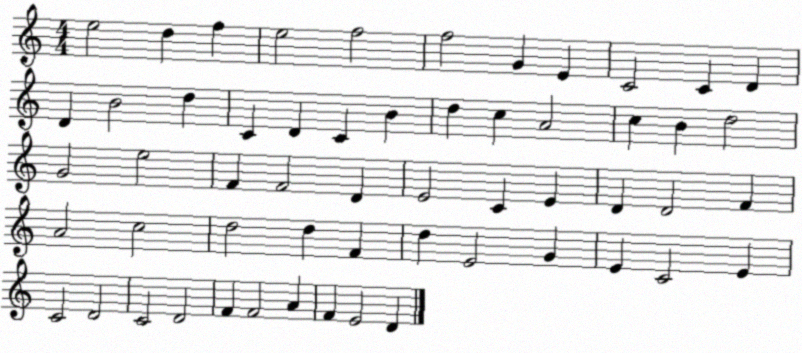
X:1
T:
M:4/4
L:1/8
K:C
e4 d2 f2 | e4 f4 | f4 G2 E2 | C4 C2 D2 |
D2 B4 d2 | C2 D2 C2 B2 | d2 c2 A4 | c2 B2 d4 |
G4 e4 | F2 F4 D2 | E4 C2 E2 | D2 D4 F2 |
A4 c4 | d4 d2 F2 | d2 E4 G2 | E2 C4 E2 |
C4 D4 | C4 D4 | F2 F4 A2 | F2 E4 D2 |]